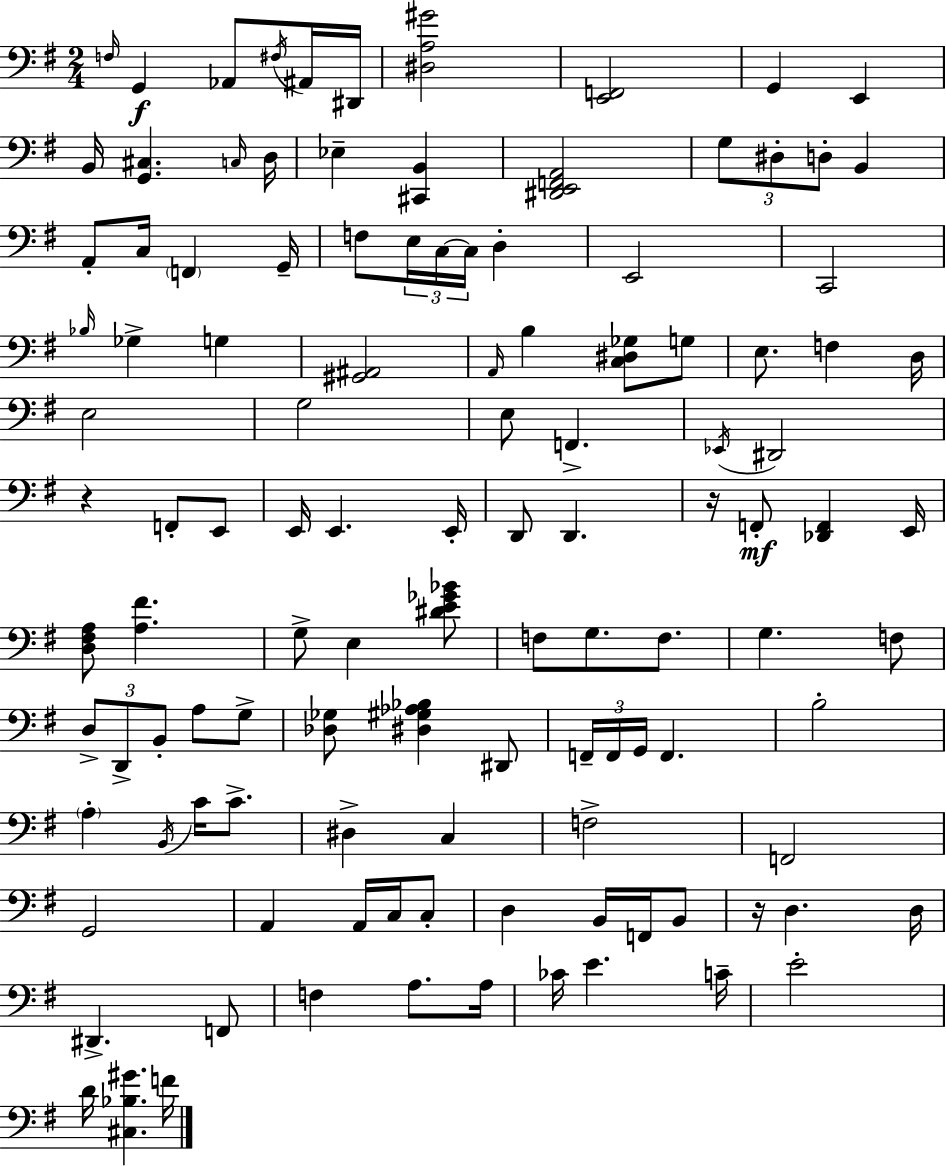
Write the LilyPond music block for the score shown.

{
  \clef bass
  \numericTimeSignature
  \time 2/4
  \key g \major
  \grace { f16 }\f g,4 aes,8 \acciaccatura { fis16 } ais,16 dis,16 | <dis a gis'>2 | <e, f,>2 | g,4 e,4 | \break b,16 <g, cis>4. \grace { c16 } d16 | ees4-- <cis, b,>4 | <dis, e, f, a,>2 | \tuplet 3/2 { g8 dis8-. d8-. } b,4 | \break a,8-. c16 \parenthesize f,4 g,16-- | f8 \tuplet 3/2 { e16 c16~ c16 } d4-. | e,2 | c,2 | \break \grace { bes16 } ges4-> g4 | <gis, ais,>2 | \grace { a,16 } b4 <c dis ges>8 g8 | e8. f4 d16 | \break e2 | g2 | e8 f,4.-> | \acciaccatura { ees,16 } dis,2 | \break r4 f,8-. e,8 | e,16 e,4. e,16-. | d,8 d,4. | r16 f,8-.\mf <des, f,>4 e,16 | \break <d fis a>8 <a fis'>4. | g8-> e4 <dis' e' ges' bes'>8 | f8 g8. f8. | g4. f8 | \break \tuplet 3/2 { d8-> d,8-> b,8-. } a8 g8-> | <des ges>8 <dis gis aes bes>4 dis,8 | \tuplet 3/2 { f,16-- f,16 g,16 } f,4. | b2-. | \break \parenthesize a4-. \acciaccatura { b,16 } c'16 c'8.-> | dis4-> c4 | f2-> | f,2 | \break g,2 | a,4 a,16 c16 c8-. | d4 b,16 f,16 b,8 | r16 d4. d16 | \break dis,4.-> f,8 | f4 a8. a16 | ces'16 e'4. c'16-- | e'2-. | \break d'16 <cis bes gis'>4. f'16 | \bar "|."
}